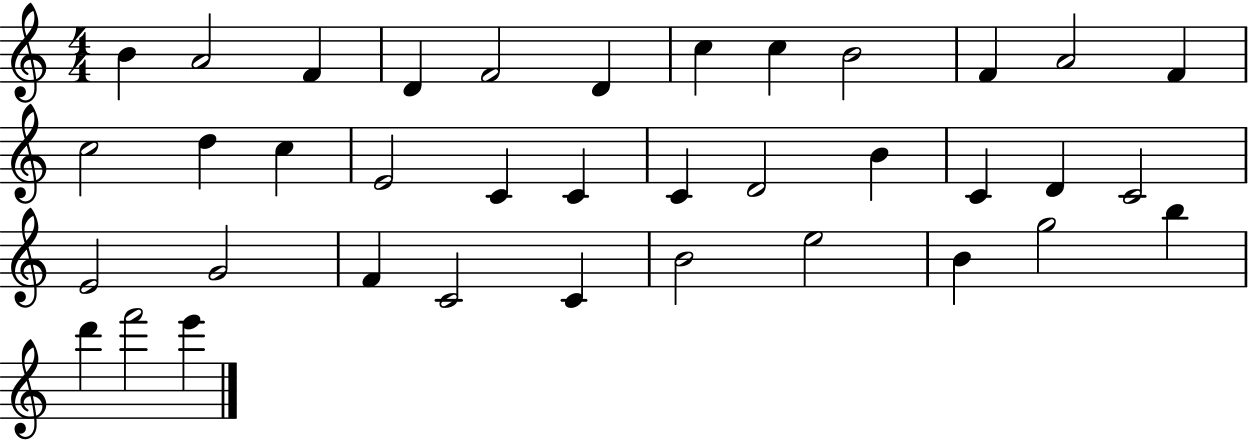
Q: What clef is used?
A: treble